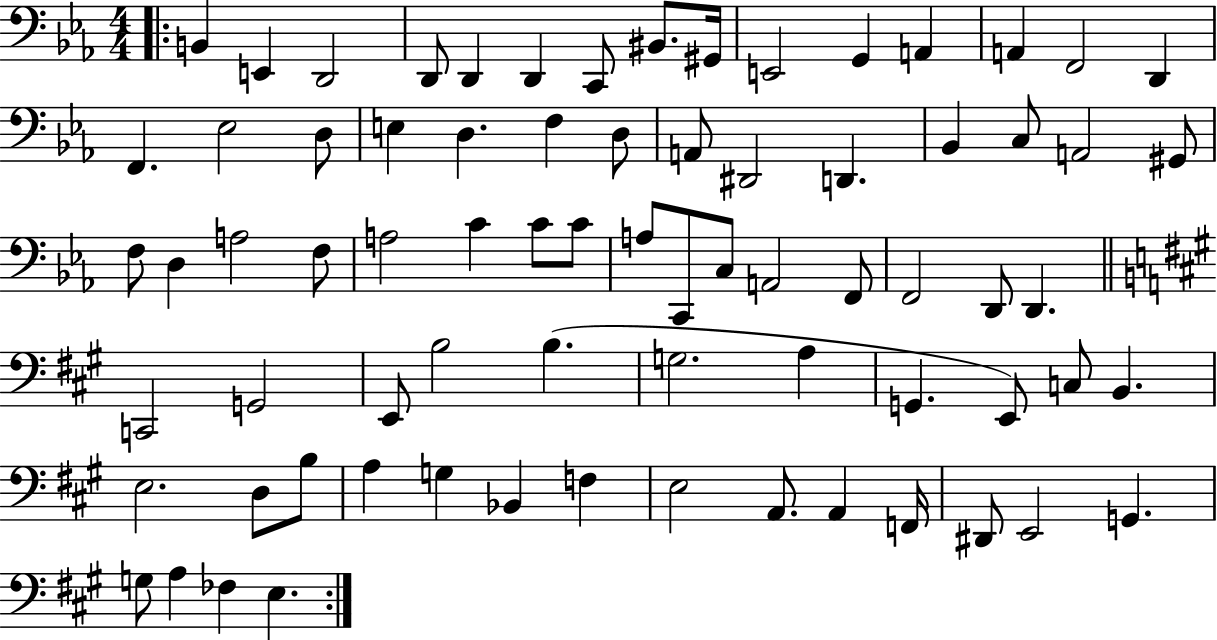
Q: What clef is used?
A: bass